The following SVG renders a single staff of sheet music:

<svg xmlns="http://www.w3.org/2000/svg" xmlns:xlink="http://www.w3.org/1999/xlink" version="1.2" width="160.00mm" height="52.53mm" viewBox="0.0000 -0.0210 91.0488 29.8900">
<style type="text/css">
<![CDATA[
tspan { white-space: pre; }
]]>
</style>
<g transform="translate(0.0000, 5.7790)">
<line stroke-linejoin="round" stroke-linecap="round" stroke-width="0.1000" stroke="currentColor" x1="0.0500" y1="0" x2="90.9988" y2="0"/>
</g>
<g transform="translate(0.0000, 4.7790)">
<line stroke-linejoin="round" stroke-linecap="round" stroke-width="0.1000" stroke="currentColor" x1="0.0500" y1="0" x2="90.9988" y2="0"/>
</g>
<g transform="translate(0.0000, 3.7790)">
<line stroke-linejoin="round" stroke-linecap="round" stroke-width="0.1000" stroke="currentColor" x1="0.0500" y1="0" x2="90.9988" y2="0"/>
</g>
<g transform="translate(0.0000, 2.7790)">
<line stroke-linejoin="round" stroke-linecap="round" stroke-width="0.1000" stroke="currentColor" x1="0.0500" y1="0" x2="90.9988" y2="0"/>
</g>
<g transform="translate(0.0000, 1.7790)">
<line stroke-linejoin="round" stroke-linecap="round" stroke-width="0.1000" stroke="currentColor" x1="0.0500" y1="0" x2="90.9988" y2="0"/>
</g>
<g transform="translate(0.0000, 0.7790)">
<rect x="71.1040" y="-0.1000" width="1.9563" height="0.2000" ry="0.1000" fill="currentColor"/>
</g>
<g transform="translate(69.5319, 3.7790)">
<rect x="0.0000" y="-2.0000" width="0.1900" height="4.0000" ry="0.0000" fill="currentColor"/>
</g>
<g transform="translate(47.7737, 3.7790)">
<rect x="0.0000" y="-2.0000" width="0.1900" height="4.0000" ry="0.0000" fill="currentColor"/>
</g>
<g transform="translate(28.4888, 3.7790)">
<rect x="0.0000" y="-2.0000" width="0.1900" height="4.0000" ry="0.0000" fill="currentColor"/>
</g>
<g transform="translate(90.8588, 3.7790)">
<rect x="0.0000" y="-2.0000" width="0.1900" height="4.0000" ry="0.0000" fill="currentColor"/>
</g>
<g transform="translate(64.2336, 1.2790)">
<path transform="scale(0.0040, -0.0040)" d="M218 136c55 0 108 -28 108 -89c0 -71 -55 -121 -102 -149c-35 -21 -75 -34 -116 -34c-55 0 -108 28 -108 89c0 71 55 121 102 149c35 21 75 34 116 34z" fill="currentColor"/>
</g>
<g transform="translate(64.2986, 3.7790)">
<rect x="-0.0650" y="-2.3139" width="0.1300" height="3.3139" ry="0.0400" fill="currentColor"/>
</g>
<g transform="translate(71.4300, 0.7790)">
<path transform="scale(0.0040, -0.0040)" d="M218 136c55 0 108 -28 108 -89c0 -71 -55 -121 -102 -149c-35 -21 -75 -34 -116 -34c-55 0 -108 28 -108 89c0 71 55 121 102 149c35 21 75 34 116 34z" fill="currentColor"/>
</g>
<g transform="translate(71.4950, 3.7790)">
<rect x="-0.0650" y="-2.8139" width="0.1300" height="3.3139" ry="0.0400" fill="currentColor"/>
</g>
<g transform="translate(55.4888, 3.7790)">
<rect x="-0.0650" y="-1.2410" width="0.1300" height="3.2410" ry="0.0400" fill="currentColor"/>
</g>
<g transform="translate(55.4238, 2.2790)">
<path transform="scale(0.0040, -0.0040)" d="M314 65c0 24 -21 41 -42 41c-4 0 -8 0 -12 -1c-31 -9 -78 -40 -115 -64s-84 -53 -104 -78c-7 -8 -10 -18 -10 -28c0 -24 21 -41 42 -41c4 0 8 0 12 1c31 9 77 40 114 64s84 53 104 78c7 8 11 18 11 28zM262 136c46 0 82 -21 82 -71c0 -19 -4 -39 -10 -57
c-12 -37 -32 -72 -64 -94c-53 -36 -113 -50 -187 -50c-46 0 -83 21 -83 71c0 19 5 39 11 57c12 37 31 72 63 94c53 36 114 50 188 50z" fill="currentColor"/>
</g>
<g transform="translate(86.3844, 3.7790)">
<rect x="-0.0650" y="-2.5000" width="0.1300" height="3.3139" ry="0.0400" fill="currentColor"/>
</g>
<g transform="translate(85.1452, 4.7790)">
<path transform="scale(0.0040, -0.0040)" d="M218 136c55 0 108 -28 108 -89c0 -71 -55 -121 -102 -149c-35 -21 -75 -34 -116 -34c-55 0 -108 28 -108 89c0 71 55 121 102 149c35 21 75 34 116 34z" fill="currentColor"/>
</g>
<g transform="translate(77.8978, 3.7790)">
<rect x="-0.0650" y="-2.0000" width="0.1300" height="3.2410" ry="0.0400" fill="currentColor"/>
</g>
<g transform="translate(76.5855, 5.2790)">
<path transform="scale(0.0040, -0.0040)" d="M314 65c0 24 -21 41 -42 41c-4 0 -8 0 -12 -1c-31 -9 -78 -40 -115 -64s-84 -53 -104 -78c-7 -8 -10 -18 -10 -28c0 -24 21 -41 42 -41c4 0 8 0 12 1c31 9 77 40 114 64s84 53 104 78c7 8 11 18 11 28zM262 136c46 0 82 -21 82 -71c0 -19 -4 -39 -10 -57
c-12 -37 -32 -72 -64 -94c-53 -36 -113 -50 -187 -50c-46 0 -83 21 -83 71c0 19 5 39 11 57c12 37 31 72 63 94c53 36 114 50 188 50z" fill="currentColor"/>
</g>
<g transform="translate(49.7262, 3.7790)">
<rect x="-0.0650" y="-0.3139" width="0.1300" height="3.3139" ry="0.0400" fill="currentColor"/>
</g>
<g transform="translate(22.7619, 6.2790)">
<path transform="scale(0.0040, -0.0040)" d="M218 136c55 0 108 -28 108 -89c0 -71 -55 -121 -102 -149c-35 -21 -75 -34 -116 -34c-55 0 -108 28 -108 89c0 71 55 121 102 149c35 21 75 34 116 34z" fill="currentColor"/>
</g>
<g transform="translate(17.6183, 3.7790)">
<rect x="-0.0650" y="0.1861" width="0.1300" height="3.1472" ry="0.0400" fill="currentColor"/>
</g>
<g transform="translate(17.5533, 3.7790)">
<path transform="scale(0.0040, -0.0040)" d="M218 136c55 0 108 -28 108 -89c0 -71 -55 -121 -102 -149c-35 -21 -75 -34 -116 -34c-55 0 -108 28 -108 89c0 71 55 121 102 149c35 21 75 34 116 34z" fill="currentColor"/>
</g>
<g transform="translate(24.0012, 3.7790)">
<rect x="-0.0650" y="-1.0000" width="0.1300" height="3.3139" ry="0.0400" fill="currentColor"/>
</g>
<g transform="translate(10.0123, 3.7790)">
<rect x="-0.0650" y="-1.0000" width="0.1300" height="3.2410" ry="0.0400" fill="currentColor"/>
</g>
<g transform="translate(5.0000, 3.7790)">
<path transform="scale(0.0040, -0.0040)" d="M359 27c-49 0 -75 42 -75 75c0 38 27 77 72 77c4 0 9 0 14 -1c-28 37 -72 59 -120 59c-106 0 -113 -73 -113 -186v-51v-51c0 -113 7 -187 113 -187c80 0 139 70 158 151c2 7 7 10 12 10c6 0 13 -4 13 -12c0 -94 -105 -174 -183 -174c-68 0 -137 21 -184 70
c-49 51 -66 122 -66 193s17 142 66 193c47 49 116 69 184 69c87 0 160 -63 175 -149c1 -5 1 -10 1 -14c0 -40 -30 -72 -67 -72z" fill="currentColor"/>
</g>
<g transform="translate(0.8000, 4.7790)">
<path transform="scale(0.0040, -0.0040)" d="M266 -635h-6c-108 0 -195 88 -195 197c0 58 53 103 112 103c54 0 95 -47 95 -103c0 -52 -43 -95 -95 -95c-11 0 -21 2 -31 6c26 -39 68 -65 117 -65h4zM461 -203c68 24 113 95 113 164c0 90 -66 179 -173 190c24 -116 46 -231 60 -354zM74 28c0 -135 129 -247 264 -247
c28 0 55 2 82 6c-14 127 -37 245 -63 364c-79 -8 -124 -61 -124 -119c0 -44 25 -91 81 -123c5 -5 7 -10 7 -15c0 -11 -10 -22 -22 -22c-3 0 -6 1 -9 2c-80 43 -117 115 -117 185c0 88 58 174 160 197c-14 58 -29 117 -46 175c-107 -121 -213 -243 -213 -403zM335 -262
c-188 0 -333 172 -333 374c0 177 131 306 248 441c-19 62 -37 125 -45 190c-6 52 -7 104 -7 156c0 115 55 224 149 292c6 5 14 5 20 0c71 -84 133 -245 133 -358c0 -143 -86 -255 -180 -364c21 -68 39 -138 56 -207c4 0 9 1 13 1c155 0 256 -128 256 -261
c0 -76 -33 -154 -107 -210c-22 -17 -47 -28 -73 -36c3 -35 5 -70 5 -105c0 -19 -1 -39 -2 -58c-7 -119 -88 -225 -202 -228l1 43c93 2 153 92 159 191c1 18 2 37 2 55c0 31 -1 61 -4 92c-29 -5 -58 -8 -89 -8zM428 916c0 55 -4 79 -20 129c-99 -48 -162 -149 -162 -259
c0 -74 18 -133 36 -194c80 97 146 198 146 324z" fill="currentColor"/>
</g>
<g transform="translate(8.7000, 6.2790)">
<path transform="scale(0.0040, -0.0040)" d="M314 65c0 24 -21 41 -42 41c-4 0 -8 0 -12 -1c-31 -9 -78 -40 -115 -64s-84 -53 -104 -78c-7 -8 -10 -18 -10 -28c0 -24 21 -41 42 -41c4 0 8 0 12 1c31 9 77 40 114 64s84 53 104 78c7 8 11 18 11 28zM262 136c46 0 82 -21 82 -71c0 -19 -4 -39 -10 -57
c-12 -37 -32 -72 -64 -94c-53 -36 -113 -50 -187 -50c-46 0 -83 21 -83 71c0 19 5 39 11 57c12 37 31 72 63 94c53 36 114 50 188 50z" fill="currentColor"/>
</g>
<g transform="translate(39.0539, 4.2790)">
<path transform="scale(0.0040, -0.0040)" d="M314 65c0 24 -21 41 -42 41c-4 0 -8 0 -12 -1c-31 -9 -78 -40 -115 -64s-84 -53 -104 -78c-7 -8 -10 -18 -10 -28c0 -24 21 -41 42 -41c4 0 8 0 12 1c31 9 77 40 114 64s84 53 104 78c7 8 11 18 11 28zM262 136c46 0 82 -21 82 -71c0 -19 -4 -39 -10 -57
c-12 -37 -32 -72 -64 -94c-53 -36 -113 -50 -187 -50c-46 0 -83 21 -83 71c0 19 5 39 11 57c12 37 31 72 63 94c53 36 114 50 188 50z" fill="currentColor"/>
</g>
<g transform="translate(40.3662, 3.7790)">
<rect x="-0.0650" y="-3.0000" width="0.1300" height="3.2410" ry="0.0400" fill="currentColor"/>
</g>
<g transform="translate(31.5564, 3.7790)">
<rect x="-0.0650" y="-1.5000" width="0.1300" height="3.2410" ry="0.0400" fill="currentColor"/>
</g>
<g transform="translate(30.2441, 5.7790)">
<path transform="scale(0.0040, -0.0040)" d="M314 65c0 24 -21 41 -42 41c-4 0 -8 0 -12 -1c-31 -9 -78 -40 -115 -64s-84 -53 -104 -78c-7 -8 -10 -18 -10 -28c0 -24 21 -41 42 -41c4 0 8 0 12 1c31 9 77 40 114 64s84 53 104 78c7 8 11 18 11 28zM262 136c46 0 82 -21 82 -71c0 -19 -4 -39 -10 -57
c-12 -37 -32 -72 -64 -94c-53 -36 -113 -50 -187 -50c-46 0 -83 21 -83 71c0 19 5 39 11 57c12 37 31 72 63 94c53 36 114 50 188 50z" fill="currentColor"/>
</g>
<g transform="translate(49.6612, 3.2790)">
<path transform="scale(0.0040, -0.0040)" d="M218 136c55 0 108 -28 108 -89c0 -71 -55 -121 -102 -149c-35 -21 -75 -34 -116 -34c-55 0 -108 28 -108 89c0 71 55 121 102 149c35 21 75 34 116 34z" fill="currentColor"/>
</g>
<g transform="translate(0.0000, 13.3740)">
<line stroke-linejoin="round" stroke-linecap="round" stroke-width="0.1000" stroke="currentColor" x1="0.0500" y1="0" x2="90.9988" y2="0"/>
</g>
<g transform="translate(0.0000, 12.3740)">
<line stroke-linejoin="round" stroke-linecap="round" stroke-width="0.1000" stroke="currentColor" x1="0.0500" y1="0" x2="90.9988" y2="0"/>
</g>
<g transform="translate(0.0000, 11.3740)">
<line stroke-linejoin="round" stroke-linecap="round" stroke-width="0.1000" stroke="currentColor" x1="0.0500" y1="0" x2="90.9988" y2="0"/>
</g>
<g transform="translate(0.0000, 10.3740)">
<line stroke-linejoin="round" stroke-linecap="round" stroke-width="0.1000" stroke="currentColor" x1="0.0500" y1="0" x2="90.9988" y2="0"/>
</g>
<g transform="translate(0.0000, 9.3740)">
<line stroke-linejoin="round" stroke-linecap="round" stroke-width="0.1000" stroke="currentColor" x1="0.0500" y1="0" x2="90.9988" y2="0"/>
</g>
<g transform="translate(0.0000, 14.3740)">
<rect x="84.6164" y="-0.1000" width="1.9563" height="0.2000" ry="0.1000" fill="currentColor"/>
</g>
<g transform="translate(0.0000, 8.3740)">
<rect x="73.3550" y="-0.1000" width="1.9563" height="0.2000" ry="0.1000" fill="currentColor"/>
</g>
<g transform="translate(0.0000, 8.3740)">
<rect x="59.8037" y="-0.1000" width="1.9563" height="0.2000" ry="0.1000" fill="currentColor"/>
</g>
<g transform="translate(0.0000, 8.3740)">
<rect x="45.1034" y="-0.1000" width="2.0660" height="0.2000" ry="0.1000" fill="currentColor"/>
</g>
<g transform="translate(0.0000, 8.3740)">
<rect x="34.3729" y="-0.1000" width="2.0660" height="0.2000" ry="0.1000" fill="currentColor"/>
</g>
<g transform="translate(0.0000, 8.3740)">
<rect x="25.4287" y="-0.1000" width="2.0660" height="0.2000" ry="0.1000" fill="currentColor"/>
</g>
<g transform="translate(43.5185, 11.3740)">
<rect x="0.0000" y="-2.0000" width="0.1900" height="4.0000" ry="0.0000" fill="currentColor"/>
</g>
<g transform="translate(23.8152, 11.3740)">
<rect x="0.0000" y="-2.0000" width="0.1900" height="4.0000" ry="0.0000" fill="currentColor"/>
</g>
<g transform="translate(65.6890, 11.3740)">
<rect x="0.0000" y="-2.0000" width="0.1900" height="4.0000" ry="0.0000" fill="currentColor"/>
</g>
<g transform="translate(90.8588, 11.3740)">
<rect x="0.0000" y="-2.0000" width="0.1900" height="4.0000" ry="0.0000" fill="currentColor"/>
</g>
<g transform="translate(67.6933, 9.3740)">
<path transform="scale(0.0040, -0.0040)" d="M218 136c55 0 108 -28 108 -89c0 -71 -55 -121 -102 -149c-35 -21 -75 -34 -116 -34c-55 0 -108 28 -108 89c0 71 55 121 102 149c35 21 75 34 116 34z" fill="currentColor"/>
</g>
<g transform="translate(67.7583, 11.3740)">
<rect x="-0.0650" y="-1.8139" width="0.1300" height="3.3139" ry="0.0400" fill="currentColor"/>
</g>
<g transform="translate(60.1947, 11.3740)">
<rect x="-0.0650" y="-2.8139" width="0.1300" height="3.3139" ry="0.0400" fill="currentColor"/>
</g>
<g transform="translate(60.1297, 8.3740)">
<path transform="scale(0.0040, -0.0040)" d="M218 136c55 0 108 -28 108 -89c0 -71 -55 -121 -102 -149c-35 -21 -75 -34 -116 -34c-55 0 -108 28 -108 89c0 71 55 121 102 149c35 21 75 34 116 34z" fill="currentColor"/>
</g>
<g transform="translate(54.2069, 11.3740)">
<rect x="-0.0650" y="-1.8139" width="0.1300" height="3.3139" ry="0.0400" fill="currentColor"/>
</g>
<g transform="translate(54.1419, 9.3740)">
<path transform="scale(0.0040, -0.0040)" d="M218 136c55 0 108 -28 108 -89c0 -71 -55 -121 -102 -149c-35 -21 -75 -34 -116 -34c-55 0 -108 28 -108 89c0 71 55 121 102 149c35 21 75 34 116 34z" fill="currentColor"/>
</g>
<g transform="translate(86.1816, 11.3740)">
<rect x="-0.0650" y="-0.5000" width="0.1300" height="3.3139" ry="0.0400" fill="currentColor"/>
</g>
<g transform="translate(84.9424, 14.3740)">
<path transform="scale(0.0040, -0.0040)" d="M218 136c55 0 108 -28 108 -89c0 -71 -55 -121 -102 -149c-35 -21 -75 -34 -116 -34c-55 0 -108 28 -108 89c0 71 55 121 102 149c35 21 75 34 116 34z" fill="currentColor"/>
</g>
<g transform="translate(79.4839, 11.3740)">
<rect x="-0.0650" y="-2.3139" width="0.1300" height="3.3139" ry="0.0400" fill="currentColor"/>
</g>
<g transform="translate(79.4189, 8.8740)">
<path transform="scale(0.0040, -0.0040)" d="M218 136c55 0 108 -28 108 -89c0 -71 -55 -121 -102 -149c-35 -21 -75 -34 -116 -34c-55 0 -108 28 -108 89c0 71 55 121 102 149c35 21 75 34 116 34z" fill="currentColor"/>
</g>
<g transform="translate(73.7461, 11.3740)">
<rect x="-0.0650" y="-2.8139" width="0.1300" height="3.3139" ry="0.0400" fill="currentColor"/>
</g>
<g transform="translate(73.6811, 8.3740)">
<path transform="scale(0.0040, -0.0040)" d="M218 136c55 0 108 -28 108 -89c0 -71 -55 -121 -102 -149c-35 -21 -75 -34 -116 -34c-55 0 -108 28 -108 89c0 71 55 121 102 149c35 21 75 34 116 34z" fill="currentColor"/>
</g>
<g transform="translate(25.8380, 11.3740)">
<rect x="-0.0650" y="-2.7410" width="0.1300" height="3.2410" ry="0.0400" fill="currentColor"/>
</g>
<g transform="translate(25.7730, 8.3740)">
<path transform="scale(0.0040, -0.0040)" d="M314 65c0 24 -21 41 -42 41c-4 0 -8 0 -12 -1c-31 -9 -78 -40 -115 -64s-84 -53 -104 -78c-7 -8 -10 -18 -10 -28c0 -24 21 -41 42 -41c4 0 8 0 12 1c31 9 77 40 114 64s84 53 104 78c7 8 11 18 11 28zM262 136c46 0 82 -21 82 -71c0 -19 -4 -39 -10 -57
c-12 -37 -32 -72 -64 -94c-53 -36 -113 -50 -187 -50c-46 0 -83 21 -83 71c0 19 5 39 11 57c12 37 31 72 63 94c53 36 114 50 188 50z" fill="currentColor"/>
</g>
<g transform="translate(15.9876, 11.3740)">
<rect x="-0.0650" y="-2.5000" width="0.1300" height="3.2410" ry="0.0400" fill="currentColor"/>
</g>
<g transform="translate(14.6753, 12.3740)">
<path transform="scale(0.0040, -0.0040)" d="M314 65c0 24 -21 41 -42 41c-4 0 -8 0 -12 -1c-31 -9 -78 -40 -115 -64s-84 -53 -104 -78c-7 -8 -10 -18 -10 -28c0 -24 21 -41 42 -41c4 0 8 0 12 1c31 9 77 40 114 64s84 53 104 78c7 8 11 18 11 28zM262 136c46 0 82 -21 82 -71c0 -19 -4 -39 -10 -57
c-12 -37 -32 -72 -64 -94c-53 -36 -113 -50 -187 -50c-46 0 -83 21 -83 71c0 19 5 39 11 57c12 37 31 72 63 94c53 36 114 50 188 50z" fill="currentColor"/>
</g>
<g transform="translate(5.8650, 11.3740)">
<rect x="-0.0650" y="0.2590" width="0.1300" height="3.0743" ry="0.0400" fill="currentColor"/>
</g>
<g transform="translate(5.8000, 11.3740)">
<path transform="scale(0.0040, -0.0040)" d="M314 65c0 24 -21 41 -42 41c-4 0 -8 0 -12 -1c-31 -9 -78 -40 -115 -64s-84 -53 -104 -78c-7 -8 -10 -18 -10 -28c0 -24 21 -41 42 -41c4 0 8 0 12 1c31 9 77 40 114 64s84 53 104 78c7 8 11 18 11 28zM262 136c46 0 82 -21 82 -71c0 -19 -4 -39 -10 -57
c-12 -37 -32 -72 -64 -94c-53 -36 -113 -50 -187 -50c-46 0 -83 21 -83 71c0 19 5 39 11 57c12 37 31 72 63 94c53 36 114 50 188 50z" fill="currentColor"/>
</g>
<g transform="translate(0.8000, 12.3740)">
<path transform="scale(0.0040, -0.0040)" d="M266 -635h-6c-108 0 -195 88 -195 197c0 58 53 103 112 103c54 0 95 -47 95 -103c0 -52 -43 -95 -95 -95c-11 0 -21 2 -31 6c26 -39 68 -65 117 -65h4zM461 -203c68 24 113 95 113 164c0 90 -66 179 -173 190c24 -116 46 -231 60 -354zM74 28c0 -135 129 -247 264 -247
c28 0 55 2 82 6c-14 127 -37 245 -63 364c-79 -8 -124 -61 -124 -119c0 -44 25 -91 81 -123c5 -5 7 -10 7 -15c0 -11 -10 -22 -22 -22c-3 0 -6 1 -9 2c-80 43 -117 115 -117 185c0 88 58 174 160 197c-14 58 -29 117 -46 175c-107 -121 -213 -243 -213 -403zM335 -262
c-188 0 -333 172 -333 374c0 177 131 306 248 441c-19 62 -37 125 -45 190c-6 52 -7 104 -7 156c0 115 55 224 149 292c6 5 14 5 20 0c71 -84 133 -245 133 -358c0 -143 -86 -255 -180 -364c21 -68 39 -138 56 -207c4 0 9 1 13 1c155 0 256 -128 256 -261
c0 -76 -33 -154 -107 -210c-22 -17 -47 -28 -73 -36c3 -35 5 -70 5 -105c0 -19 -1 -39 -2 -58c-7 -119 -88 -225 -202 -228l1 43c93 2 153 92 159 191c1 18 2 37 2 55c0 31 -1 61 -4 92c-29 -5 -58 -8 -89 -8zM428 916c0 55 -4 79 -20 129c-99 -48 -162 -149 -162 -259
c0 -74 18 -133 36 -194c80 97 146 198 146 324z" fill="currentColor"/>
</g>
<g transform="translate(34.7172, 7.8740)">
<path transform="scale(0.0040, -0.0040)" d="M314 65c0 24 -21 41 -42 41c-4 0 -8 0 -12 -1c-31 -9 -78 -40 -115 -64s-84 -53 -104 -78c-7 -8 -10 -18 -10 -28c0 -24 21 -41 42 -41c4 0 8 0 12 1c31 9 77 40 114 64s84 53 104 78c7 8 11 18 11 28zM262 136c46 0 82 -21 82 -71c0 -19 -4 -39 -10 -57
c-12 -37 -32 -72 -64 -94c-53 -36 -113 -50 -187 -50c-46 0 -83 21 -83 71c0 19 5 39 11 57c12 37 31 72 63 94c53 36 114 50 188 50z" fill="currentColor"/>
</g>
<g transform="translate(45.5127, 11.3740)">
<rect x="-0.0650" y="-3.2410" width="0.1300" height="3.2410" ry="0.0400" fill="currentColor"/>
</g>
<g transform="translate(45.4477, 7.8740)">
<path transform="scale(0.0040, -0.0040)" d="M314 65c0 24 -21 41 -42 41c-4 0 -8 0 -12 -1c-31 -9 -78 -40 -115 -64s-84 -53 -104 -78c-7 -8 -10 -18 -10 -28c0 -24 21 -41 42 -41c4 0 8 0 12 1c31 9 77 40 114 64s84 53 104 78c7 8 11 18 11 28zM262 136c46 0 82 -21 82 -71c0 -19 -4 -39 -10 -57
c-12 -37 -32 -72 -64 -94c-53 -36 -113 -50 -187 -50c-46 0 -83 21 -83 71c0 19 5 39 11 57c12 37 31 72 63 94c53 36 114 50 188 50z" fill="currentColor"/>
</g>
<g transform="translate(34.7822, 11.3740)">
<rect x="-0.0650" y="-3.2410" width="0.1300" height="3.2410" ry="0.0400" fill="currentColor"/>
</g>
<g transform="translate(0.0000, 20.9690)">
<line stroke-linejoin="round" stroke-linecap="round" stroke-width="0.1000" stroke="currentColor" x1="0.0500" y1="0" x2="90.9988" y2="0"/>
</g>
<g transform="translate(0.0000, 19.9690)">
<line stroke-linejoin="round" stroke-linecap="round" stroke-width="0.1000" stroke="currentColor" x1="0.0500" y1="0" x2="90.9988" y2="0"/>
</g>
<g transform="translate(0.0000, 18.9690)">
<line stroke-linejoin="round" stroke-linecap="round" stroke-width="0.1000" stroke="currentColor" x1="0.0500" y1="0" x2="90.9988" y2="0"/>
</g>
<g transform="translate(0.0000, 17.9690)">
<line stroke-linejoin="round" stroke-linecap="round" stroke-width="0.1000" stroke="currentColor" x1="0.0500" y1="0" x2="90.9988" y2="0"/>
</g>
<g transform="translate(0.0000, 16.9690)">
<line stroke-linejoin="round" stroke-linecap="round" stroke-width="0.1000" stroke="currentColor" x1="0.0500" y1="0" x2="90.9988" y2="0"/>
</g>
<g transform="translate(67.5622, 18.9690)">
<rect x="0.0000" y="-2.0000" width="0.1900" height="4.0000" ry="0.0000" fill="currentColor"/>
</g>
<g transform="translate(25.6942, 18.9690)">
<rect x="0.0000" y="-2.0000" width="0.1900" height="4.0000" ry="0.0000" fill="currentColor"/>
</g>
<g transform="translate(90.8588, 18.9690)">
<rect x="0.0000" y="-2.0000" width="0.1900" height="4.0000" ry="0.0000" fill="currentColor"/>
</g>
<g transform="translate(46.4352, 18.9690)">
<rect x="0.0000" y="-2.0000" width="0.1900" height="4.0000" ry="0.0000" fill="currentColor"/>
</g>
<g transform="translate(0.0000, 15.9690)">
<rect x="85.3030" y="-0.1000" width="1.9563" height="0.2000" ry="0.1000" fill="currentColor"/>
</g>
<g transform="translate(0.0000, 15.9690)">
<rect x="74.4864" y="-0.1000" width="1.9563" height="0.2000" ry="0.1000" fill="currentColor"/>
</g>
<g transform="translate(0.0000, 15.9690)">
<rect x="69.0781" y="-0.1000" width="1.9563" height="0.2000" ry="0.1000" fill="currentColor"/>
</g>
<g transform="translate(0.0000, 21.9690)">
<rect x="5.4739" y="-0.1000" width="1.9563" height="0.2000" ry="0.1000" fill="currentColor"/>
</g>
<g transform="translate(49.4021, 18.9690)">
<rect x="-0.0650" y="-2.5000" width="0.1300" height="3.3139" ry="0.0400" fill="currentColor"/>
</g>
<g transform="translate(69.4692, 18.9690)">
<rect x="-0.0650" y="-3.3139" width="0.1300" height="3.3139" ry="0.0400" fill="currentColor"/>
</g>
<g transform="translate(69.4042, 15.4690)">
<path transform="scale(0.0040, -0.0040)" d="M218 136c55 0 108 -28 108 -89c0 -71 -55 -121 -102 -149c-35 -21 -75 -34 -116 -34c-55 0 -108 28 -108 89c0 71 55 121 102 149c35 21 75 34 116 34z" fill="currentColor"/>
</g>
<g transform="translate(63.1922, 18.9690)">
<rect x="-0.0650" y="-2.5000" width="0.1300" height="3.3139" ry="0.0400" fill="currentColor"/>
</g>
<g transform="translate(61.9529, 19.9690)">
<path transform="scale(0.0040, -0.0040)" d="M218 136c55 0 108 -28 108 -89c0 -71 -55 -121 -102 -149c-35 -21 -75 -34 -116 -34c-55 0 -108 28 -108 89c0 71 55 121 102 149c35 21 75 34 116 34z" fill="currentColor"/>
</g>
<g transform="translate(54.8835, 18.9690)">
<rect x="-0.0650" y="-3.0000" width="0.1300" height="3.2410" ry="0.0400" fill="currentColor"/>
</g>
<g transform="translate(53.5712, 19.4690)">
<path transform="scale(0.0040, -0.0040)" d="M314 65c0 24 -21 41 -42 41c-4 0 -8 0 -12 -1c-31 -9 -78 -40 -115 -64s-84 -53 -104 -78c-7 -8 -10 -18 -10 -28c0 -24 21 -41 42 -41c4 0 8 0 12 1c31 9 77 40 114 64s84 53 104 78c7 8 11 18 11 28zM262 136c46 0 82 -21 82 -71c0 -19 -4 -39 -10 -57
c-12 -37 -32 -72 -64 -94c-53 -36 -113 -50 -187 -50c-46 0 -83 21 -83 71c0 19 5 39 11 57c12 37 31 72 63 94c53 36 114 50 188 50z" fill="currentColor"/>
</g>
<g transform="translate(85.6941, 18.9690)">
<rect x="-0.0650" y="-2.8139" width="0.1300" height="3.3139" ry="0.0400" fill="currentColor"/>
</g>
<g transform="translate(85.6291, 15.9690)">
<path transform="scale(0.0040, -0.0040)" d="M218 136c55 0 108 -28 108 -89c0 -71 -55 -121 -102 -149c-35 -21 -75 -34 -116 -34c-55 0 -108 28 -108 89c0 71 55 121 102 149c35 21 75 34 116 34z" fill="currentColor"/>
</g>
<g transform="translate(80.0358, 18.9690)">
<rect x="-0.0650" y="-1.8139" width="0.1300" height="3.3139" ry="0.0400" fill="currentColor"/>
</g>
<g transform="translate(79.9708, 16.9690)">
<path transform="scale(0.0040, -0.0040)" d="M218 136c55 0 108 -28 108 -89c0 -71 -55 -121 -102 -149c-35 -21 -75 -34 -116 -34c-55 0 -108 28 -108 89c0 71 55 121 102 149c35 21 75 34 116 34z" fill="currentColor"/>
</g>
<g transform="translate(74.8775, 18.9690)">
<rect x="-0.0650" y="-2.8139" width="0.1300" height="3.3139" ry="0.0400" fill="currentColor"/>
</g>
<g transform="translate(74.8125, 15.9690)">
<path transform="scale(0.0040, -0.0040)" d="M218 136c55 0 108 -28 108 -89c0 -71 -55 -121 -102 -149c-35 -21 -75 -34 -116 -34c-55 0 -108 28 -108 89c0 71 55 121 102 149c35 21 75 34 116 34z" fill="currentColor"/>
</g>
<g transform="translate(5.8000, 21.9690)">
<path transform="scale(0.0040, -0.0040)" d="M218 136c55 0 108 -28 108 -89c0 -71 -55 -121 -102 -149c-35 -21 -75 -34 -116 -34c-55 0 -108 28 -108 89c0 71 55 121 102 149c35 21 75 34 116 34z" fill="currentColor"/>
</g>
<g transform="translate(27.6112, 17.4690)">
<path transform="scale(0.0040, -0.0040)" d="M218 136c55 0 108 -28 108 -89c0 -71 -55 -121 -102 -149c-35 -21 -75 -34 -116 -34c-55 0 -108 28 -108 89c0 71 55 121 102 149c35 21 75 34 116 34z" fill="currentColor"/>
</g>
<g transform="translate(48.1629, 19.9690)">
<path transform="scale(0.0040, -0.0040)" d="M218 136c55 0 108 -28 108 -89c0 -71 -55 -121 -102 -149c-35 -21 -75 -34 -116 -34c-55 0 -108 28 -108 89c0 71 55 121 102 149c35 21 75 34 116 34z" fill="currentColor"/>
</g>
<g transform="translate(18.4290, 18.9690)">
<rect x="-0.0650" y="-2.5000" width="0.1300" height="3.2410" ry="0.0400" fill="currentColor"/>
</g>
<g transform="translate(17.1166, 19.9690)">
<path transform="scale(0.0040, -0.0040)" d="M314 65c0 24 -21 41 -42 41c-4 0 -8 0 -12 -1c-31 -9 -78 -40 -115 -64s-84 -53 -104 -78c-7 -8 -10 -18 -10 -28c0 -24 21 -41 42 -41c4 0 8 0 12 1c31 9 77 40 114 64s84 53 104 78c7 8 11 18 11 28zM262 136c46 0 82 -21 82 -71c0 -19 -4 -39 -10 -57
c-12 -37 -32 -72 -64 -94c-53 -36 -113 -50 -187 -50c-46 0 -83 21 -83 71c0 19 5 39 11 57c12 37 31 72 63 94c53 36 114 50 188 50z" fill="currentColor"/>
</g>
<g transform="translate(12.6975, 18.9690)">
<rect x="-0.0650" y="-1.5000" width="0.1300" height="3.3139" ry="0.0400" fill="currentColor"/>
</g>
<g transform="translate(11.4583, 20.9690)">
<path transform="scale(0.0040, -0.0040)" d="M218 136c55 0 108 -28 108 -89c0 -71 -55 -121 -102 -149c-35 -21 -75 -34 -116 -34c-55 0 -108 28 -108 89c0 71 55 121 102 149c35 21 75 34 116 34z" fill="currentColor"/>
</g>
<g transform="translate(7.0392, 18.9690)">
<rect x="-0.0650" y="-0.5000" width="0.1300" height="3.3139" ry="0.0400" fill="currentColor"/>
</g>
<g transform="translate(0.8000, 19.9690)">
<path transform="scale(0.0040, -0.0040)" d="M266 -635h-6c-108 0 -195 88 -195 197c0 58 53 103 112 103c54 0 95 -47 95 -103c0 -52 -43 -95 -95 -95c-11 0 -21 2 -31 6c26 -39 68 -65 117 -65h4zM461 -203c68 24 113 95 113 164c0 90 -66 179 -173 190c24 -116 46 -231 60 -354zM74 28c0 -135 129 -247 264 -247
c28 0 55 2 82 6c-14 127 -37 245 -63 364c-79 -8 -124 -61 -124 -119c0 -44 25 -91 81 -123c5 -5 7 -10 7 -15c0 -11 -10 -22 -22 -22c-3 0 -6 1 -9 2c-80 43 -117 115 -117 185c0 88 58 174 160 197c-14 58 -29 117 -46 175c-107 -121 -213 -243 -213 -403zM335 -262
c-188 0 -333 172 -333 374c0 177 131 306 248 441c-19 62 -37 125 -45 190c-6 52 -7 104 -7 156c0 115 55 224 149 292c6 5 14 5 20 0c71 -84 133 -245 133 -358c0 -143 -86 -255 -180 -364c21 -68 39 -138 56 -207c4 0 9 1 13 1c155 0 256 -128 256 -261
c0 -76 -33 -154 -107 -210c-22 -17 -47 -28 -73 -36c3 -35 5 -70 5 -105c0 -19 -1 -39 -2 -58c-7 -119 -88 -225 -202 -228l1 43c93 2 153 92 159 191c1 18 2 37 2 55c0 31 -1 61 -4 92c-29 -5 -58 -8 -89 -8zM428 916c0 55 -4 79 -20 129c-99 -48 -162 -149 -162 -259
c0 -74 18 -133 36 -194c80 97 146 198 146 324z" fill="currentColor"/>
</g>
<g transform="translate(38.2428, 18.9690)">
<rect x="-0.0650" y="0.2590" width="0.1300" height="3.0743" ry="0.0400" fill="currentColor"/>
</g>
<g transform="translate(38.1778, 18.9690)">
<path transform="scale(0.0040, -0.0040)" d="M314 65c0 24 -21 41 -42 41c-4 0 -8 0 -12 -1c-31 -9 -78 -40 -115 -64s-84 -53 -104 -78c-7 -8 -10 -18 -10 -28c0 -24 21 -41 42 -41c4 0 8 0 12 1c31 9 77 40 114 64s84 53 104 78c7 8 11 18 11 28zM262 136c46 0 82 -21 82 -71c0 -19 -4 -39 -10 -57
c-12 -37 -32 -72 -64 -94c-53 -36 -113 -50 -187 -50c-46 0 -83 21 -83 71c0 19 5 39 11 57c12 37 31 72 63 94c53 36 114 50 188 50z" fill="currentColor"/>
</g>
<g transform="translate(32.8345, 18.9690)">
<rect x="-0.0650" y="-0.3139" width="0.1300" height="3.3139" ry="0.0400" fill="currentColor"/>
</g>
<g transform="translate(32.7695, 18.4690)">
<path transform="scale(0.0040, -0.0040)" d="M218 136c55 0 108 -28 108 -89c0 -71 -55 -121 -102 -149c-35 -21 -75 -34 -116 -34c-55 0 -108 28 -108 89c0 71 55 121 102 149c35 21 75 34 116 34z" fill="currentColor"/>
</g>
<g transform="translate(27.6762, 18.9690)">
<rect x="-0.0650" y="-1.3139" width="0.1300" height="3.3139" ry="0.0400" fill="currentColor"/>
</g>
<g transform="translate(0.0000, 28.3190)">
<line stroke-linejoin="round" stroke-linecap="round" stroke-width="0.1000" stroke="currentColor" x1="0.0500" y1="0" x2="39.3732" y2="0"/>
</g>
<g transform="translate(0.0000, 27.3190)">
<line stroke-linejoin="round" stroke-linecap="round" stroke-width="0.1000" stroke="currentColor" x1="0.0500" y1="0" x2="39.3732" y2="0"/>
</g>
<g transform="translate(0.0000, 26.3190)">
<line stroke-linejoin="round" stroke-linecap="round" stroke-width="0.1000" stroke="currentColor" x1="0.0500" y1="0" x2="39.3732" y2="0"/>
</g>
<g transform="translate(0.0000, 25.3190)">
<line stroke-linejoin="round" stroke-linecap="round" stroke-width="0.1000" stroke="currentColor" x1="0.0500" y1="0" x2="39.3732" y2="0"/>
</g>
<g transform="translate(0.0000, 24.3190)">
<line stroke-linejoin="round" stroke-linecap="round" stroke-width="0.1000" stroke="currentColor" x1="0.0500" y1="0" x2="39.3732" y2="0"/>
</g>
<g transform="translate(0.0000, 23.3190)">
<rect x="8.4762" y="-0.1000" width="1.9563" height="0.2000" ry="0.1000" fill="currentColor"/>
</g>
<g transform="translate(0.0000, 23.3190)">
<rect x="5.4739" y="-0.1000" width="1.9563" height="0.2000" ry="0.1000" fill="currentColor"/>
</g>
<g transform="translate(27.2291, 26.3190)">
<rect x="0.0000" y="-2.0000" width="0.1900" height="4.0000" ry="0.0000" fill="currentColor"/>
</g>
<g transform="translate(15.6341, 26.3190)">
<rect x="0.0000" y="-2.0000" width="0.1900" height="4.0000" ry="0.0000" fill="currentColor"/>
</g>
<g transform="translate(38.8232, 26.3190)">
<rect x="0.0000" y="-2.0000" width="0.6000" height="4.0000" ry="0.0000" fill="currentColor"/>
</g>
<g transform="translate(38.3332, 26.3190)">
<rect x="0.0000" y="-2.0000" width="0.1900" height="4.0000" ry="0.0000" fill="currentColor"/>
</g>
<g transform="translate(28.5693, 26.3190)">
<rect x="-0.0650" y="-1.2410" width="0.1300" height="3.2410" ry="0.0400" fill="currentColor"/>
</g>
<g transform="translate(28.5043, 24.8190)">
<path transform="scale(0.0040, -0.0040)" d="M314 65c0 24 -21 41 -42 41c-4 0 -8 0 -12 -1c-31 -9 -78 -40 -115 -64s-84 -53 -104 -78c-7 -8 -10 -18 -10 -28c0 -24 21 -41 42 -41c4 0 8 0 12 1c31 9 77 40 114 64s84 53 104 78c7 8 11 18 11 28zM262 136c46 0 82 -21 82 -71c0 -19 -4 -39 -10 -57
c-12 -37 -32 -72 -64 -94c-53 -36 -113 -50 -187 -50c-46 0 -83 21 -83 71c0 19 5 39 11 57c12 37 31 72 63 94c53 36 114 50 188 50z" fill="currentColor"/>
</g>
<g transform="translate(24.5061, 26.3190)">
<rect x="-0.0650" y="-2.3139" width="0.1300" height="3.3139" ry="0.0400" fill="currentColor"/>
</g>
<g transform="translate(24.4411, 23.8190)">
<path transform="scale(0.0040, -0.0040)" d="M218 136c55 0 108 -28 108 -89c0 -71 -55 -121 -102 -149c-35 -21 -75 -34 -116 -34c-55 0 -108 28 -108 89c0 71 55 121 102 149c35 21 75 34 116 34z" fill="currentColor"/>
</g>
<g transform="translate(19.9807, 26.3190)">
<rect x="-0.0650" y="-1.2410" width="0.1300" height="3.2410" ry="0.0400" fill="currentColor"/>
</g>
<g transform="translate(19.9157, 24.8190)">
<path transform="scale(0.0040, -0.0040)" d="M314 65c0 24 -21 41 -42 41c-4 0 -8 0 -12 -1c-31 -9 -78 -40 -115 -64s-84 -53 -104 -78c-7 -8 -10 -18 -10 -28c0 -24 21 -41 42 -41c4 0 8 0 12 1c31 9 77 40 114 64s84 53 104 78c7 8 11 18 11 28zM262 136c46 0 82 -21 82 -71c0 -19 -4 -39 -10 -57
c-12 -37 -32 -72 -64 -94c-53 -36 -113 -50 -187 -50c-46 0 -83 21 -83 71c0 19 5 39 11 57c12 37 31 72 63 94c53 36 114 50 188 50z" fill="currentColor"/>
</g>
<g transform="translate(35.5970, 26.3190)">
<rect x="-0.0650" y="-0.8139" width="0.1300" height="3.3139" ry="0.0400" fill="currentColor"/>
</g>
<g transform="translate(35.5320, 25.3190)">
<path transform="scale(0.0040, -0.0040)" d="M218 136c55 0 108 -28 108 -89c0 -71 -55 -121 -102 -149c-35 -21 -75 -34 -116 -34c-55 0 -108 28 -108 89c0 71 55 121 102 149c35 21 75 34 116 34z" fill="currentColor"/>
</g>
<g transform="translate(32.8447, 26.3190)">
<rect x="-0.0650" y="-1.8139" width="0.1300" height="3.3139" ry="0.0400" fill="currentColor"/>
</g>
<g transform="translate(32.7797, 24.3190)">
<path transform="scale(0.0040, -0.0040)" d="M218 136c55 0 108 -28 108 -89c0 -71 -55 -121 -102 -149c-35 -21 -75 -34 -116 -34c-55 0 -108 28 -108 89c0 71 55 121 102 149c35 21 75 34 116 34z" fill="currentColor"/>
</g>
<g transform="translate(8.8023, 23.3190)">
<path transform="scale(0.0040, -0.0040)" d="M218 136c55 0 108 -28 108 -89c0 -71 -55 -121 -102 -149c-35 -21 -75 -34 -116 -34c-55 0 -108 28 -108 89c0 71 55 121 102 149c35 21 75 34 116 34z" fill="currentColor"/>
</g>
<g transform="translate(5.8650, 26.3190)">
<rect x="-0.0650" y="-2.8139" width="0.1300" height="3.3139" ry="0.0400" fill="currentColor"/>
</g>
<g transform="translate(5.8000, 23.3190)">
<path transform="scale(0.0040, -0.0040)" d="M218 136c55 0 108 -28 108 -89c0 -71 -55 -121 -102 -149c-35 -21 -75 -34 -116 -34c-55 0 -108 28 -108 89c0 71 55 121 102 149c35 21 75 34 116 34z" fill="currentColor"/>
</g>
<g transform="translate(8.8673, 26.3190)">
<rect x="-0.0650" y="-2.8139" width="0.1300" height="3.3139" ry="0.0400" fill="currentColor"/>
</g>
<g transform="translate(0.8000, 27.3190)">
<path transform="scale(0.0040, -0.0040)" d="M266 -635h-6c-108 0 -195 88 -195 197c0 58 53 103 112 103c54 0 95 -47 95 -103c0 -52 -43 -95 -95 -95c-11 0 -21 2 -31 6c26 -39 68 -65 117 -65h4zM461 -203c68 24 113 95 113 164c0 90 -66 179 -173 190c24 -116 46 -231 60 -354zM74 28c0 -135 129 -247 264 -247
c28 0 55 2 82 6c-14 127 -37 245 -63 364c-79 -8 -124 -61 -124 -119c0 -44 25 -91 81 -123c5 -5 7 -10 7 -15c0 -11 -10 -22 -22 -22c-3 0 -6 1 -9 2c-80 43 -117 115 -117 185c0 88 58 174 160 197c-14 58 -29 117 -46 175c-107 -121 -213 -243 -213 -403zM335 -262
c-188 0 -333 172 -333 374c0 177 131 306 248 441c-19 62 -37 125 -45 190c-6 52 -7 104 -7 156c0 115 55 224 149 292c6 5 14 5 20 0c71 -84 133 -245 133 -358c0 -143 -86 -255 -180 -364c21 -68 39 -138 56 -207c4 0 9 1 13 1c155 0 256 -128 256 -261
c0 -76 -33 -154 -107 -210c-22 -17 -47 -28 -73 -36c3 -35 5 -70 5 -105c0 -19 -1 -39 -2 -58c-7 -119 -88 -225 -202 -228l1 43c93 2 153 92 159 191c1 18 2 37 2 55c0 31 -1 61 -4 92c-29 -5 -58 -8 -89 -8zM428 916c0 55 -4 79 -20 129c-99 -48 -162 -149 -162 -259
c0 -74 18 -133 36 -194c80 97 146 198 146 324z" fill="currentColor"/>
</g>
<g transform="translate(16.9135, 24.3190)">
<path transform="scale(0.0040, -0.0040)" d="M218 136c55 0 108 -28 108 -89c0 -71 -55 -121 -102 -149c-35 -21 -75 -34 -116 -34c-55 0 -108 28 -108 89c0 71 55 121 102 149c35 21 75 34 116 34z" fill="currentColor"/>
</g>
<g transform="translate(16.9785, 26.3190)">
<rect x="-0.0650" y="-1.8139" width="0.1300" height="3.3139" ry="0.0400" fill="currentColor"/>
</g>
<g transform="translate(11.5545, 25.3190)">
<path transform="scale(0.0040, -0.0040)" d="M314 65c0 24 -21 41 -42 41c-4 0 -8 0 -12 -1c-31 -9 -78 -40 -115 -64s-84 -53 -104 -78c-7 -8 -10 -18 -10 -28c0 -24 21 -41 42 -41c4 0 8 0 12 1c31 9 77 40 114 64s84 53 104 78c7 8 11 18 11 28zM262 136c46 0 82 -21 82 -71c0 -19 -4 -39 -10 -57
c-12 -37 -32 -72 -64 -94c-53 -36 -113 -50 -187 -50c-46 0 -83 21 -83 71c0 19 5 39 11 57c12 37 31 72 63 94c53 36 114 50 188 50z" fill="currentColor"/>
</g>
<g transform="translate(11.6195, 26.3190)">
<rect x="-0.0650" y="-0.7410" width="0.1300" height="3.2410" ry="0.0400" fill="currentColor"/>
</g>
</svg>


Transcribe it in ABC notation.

X:1
T:
M:C
L:1/8
K:C
D4 B2 D2 | E4 A4 | c2 e4 g2 | a2 F4 G2 |
B4 G4 | a4 b4 | b4 f2 a2 | f2 a2 g2 C2 |
C2 E2 G4 | e2 c2 B4 | G2 A4 G2 | b2 a2 f2 a2 |
a2 a2 d4 | f2 e4 g2 | e4 f2 d2 |]